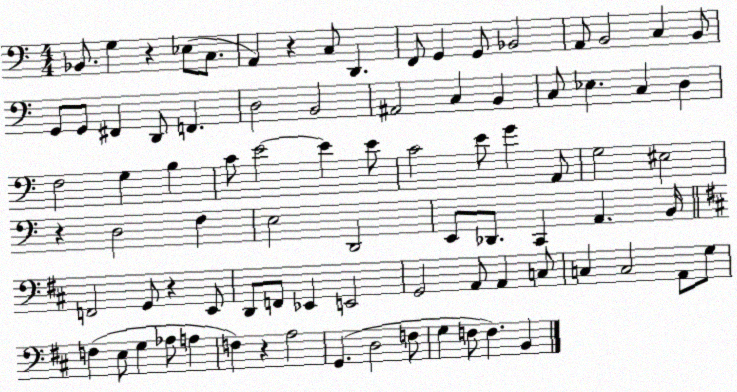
X:1
T:
M:4/4
L:1/8
K:C clef=bass
_B,,3/2 G,2 z2 (_E, C,3/2 | A,,2) z2 C, D,,3 | F,, G,,2 G,, _B,,4 | A,, B,,4 C,2 B,, |
G,, G,, ^F,,2 D,, =F,,3 | D,4 B,,4 | ^A,,4 C,2 B,,2 | C, _E,3 C,2 D,2 |
F,4 G,2 B,2 | C E4- E2 E | C4 E G2 A,, | G,4 ^E,4 |
z2 D,4 F,2 | E,4 D,,4 | E,, _D,,3/2 C,,2 A,,3 B,,/2 ||
K:Bm clef=bass
=F,,4 G,, z2 E,, | D,, =F,, _E,,2 =E,,4 | G,,4 A,, A,,2 =C, | =C,2 =C,4 A,, G, |
(=F,2 E, G,2 _A, =A,2 | =F,2) z2 A,4 | (G,,3 D,4 =F, | G,2 =F, =F,3) B,,2 |]